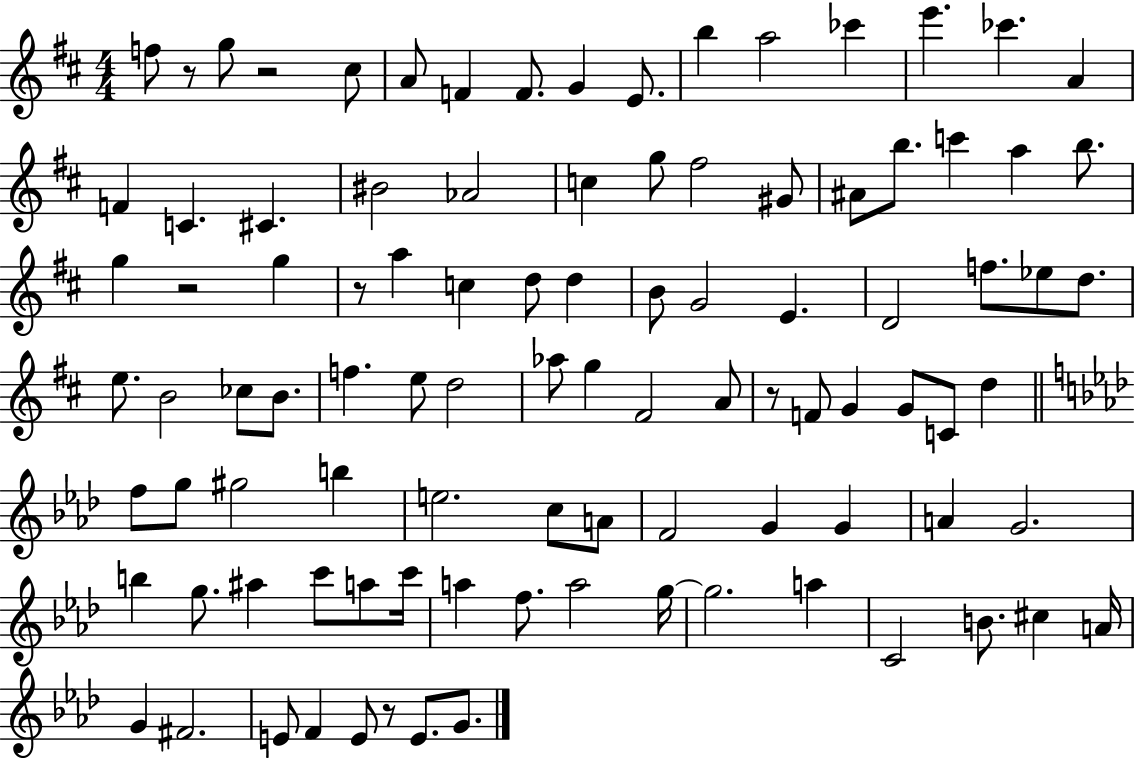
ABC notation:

X:1
T:
M:4/4
L:1/8
K:D
=f z g z4 c | A =F2 =F3/2 G2 E3/2 | b2 a4 _c'2 | e'3 _c'3 A2 |
=F2 =C3 ^C3 | ^B4 _A4 | =c2 g f4 ^G | ^A b3/2 =c'2 =a2 b3/2 |
g2 z4 g2 | z a2 =c2 d d2 | B G4 E3 | D4 =f3/2 _e d3/2 |
e3/2 B4 _c B3/2 | =f3 e d4 | _a g2 F4 =A | z =F G2 G =C d2 ||
K:Ab
f g ^g4 =b2 | =e6 c =A | F4 G2 G2 | =A2 G6 |
=b2 g3/2 ^a2 c' =a c'/2 | =a2 f3/2 =a4 g/2- | g6 =a2 | C4 =B3/2 ^c2 =A/2 |
G2 ^F6 | =E F2 =E z =E3/2 G3/2 |]